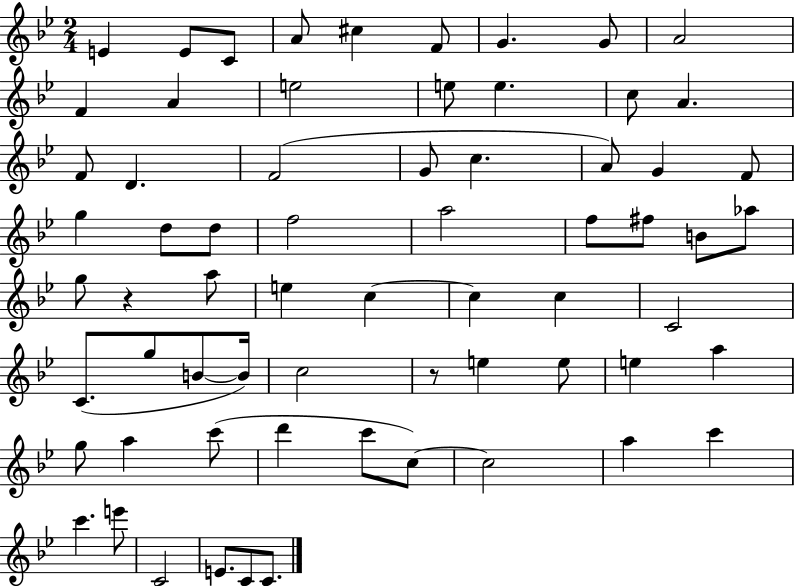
{
  \clef treble
  \numericTimeSignature
  \time 2/4
  \key bes \major
  e'4 e'8 c'8 | a'8 cis''4 f'8 | g'4. g'8 | a'2 | \break f'4 a'4 | e''2 | e''8 e''4. | c''8 a'4. | \break f'8 d'4. | f'2( | g'8 c''4. | a'8) g'4 f'8 | \break g''4 d''8 d''8 | f''2 | a''2 | f''8 fis''8 b'8 aes''8 | \break g''8 r4 a''8 | e''4 c''4~ | c''4 c''4 | c'2 | \break c'8.( g''8 b'8~ b'16) | c''2 | r8 e''4 e''8 | e''4 a''4 | \break g''8 a''4 c'''8( | d'''4 c'''8 c''8~) | c''2 | a''4 c'''4 | \break c'''4. e'''8 | c'2 | e'8. c'8 c'8. | \bar "|."
}